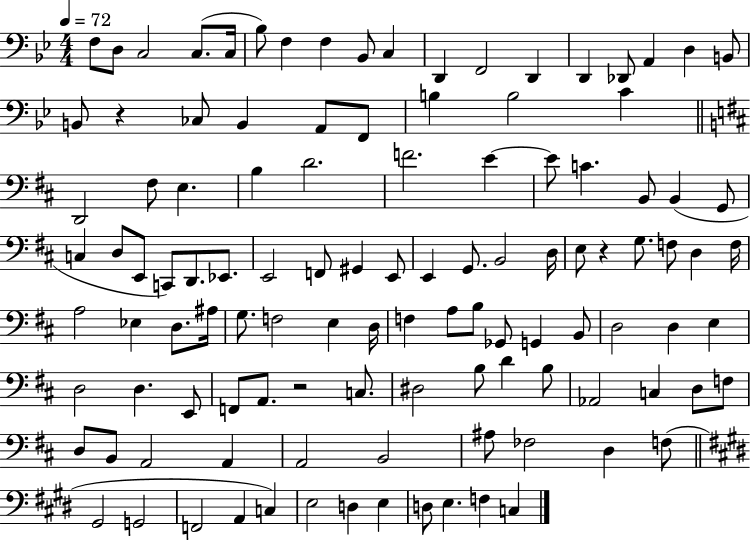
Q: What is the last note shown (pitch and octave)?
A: C3